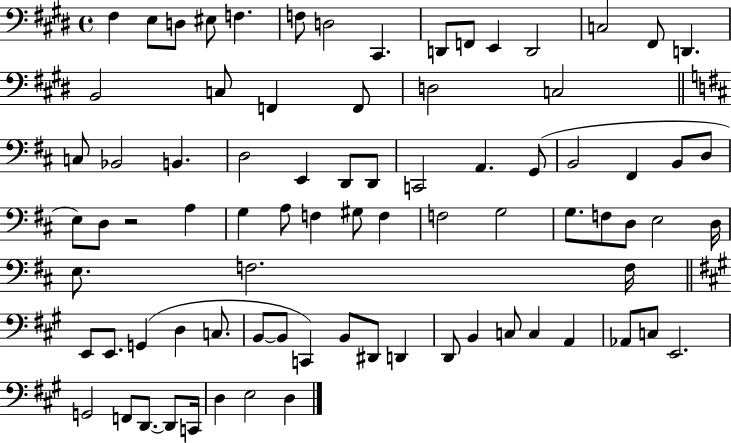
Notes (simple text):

F#3/q E3/e D3/e E#3/e F3/q. F3/e D3/h C#2/q. D2/e F2/e E2/q D2/h C3/h F#2/e D2/q. B2/h C3/e F2/q F2/e D3/h C3/h C3/e Bb2/h B2/q. D3/h E2/q D2/e D2/e C2/h A2/q. G2/e B2/h F#2/q B2/e D3/e E3/e D3/e R/h A3/q G3/q A3/e F3/q G#3/e F3/q F3/h G3/h G3/e. F3/e D3/e E3/h D3/s E3/e. F3/h. F3/s E2/e E2/e. G2/q D3/q C3/e. B2/e B2/e C2/q B2/e D#2/e D2/q D2/e B2/q C3/e C3/q A2/q Ab2/e C3/e E2/h. G2/h F2/e D2/e. D2/e C2/s D3/q E3/h D3/q